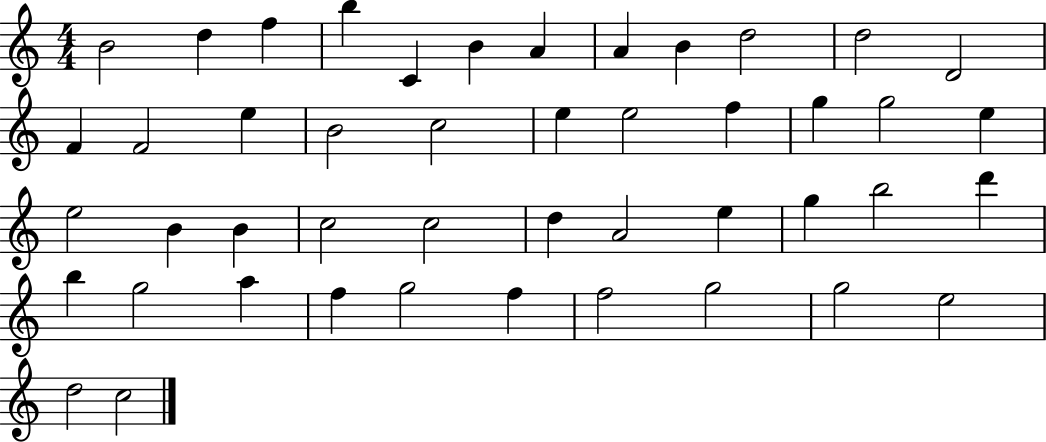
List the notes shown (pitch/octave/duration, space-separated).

B4/h D5/q F5/q B5/q C4/q B4/q A4/q A4/q B4/q D5/h D5/h D4/h F4/q F4/h E5/q B4/h C5/h E5/q E5/h F5/q G5/q G5/h E5/q E5/h B4/q B4/q C5/h C5/h D5/q A4/h E5/q G5/q B5/h D6/q B5/q G5/h A5/q F5/q G5/h F5/q F5/h G5/h G5/h E5/h D5/h C5/h